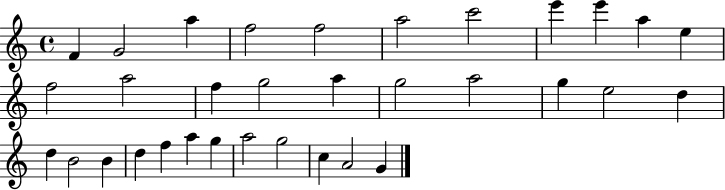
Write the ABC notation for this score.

X:1
T:
M:C
L:1/8
K:C
F2 G4 a2 | f4 f4 | a4 c'4 | e'2 e'2 a2 e2 |
f4 a4 | f2 g4 a2 | g4 a4 | g2 e4 d2 |
d2 B4 B2 | d2 f2 a2 g2 | a4 g4 | c2 A4 G2 |]